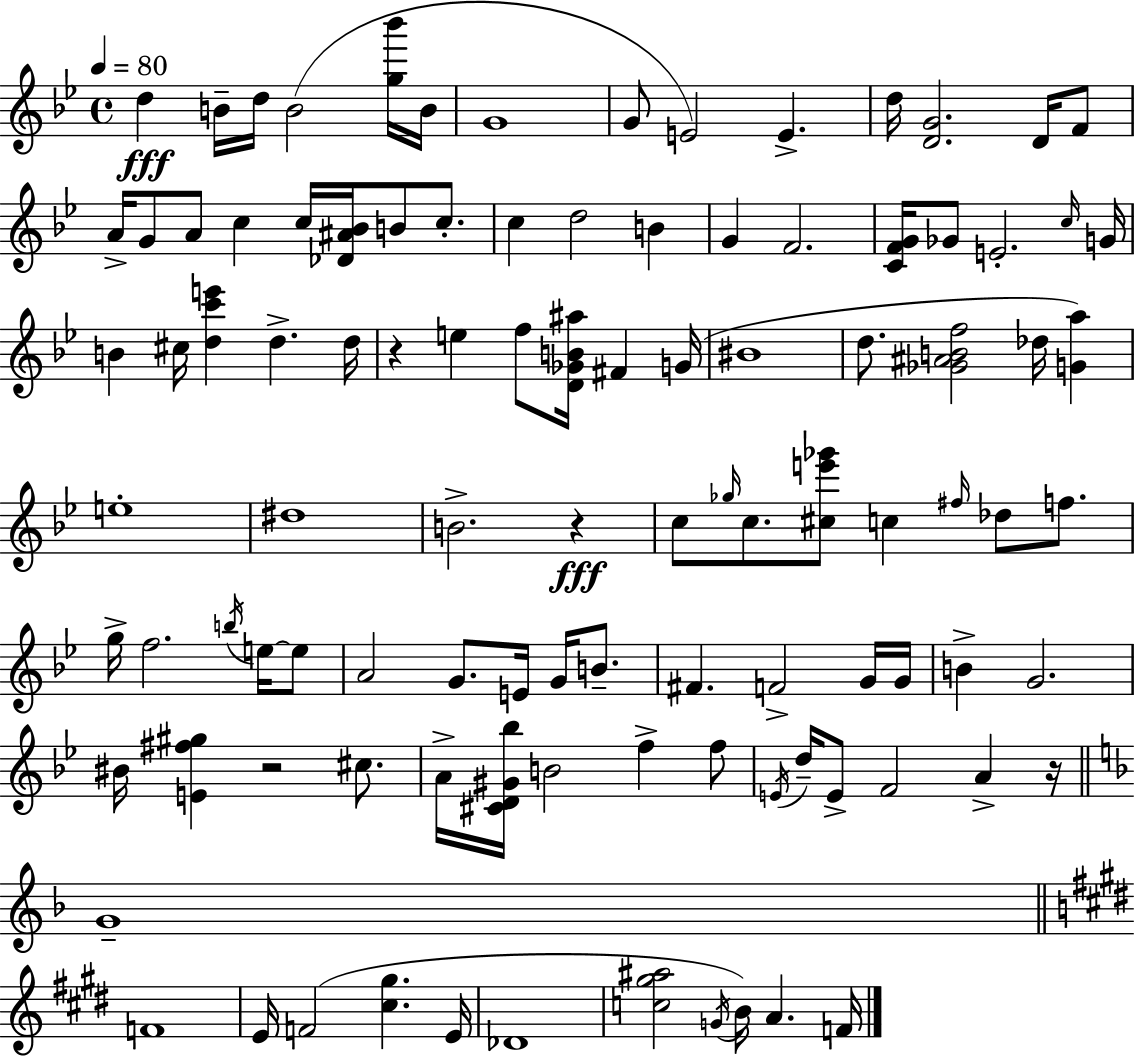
X:1
T:
M:C
L:1/8
Q:1/4=80
K:Gm
!fff!d2 !tenuto!=B/2 d/2 (=B4 [g_b']/2 =B/2 | G8 | G =E4) !accent!=E3 | d/2 [DG]6 D/2 F |
!accent!A/2 G A c2 c/2 [_D^AB]/2 =B .c3/2 | c2 d4 =B2 | G2 F6 | [CFG]/2 _G .=E6 {c/2} =G/2 |
=B2 ^c/2 [d=c'=e']2 !accent!d3 d/2 | z2 =e2 f [D_G=B^a]/2 ^F2 (=G/2 | ^B8 | d3/2 [_G^A=Bf]4 _d/2 [=G=a]2) |
.=e8 | ^d8 | !accent!=B6 !fff!z2 | c {_g/2} c3/2 [^c=e'_g'] =c2 {^f/2} _d =f3/2 |
!accent!g/2 f6 {/=b/2} =e/2- =e | A4 G3/2 =E/2 G/2 !tenuto!=B3/2 | ^F3 !accent!=F4 G/2 G/2 | !accent!=B2 G6 |
^B/2 [=E^f^g]2 z4 ^c3/2 | !accent!A/2 [^CD^Gb]/2 =B4 !accent!f2 f | {/=E/2} !tenuto!d/2 !accent!=E F4 !accent!A2 z/2 ||
K:F
!tenuto!G8 ||
K:E
=F8 | E/2 (=F4 [cg]3 E/2 | _D8 | [=cg^a]4 {/=G/2} B/2) =A3 =F/2 |]